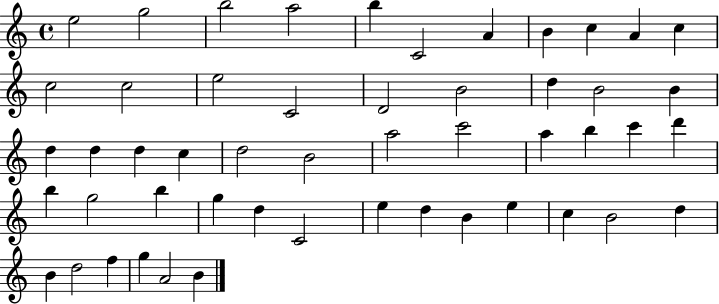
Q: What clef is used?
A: treble